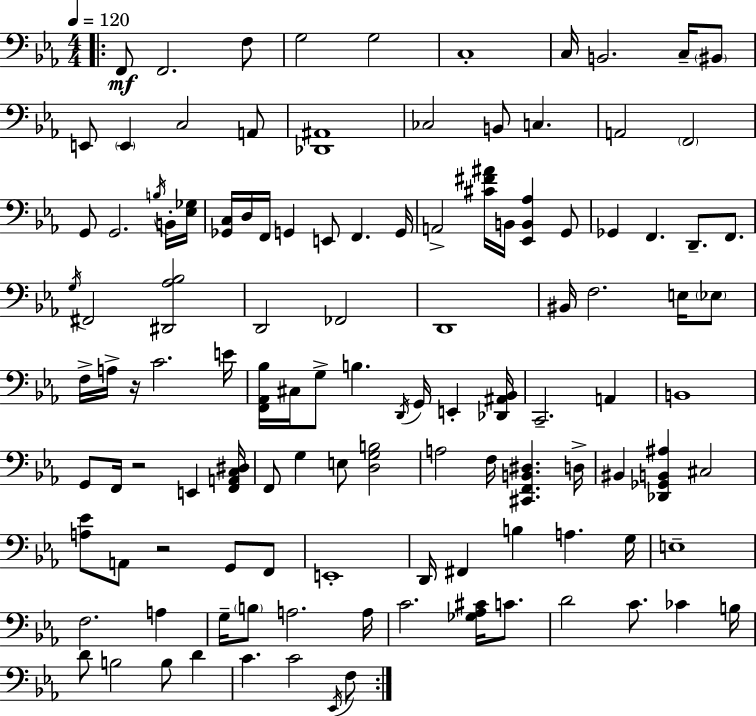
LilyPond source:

{
  \clef bass
  \numericTimeSignature
  \time 4/4
  \key ees \major
  \tempo 4 = 120
  \repeat volta 2 { \bar ".|:" f,8\mf f,2. f8 | g2 g2 | c1-. | c16 b,2. c16-- \parenthesize bis,8 | \break e,8 \parenthesize e,4 c2 a,8 | <des, ais,>1 | ces2 b,8 c4. | a,2 \parenthesize f,2 | \break g,8 g,2. \acciaccatura { b16 } b,16-. <ees ges>16 | <ges, c>16 d16 f,16 g,4 e,8 f,4. g,16 | a,2-> <cis' fis' ais'>16 b,16 <ees, b, aes>4 g,8 | ges,4 f,4. d,8.-- f,8. | \break \acciaccatura { g16 } fis,2 <dis, aes bes>2 | d,2 fes,2 | d,1 | bis,16 f2. e16 \parenthesize ees8 | \break f16-> a16-> r16 c'2. e'16 | <f, aes, bes>16 cis16 g8-> b4. \acciaccatura { d,16 } g,16 e,4-. <des, ais, bes,>16 | c,2.-- a,4 | b,1 | \break g,8 f,16 r2 e,4 <f, a, c dis>16 | f,8 g4 e8 <d g b>2 | a2 f16 <cis, f, b, dis>4. d16-> | bis,4 <des, ges, b, ais>4 cis2 | \break <a ees'>8 a,8 r2 g,8 f,8 | e,1-. | d,16 fis,4 b4 a4. g16 | e1-- | \break f2. a4 | g16-- \parenthesize b8 a2. a16 | c'2. <ges aes cis'>16 c'8. | d'2 c'8. ces'4 b16 | \break d'8 b2 b8 d'4 | c'4. c'2 \acciaccatura { ees,16 } f8 | }
}